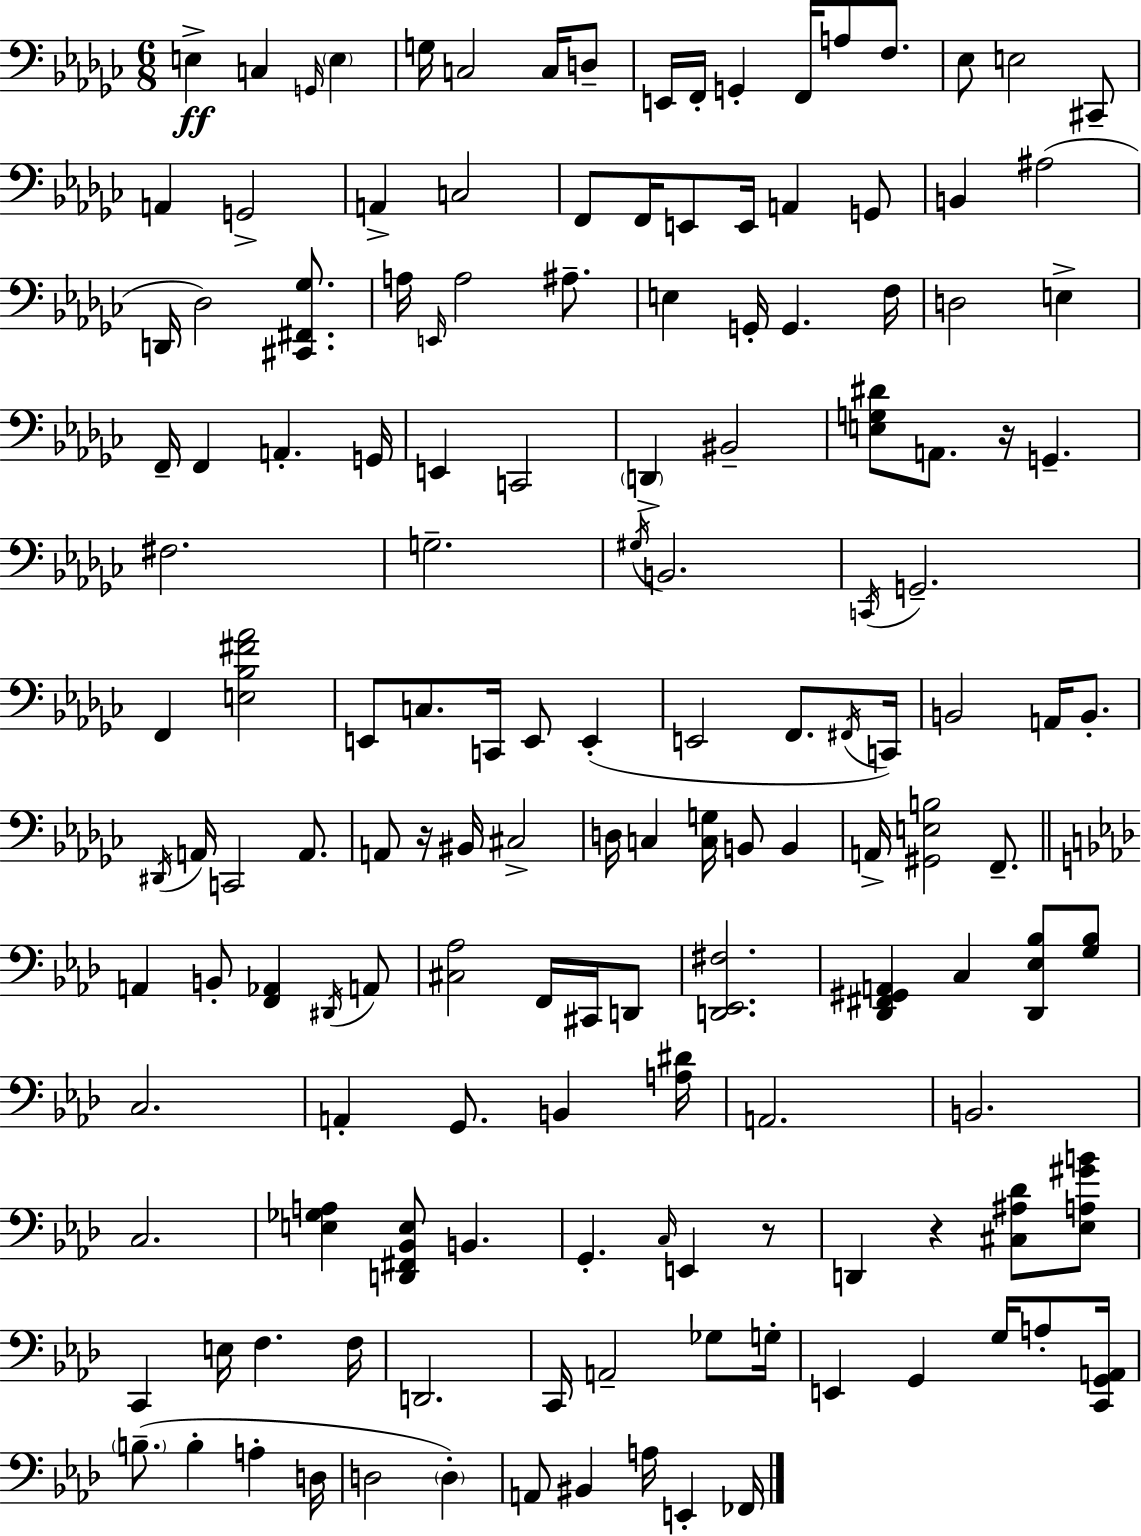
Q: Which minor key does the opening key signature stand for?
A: Eb minor